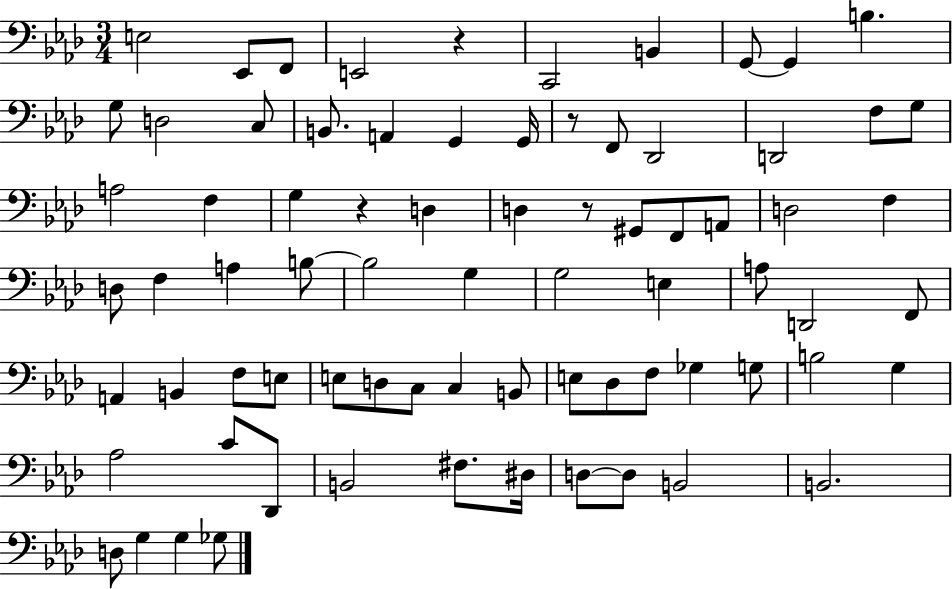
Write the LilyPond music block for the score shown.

{
  \clef bass
  \numericTimeSignature
  \time 3/4
  \key aes \major
  e2 ees,8 f,8 | e,2 r4 | c,2 b,4 | g,8~ g,4 b4. | \break g8 d2 c8 | b,8. a,4 g,4 g,16 | r8 f,8 des,2 | d,2 f8 g8 | \break a2 f4 | g4 r4 d4 | d4 r8 gis,8 f,8 a,8 | d2 f4 | \break d8 f4 a4 b8~ | b2 g4 | g2 e4 | a8 d,2 f,8 | \break a,4 b,4 f8 e8 | e8 d8 c8 c4 b,8 | e8 des8 f8 ges4 g8 | b2 g4 | \break aes2 c'8 des,8 | b,2 fis8. dis16 | d8~ d8 b,2 | b,2. | \break d8 g4 g4 ges8 | \bar "|."
}